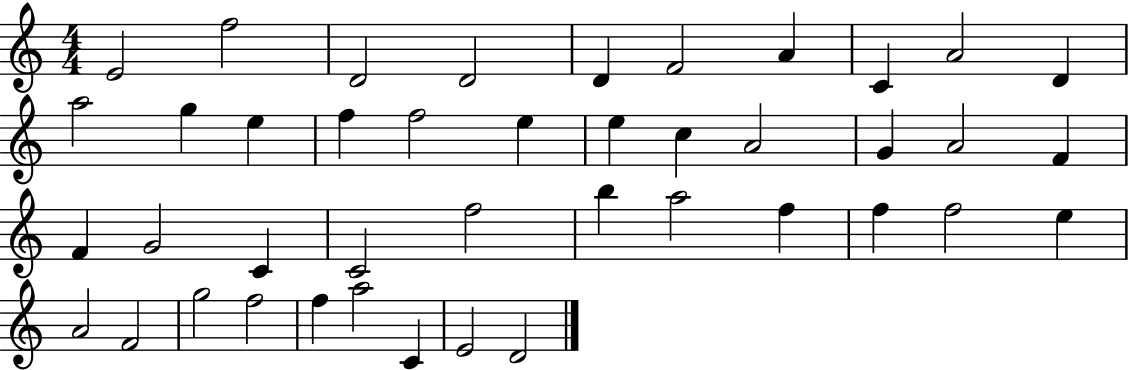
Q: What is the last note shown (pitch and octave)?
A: D4